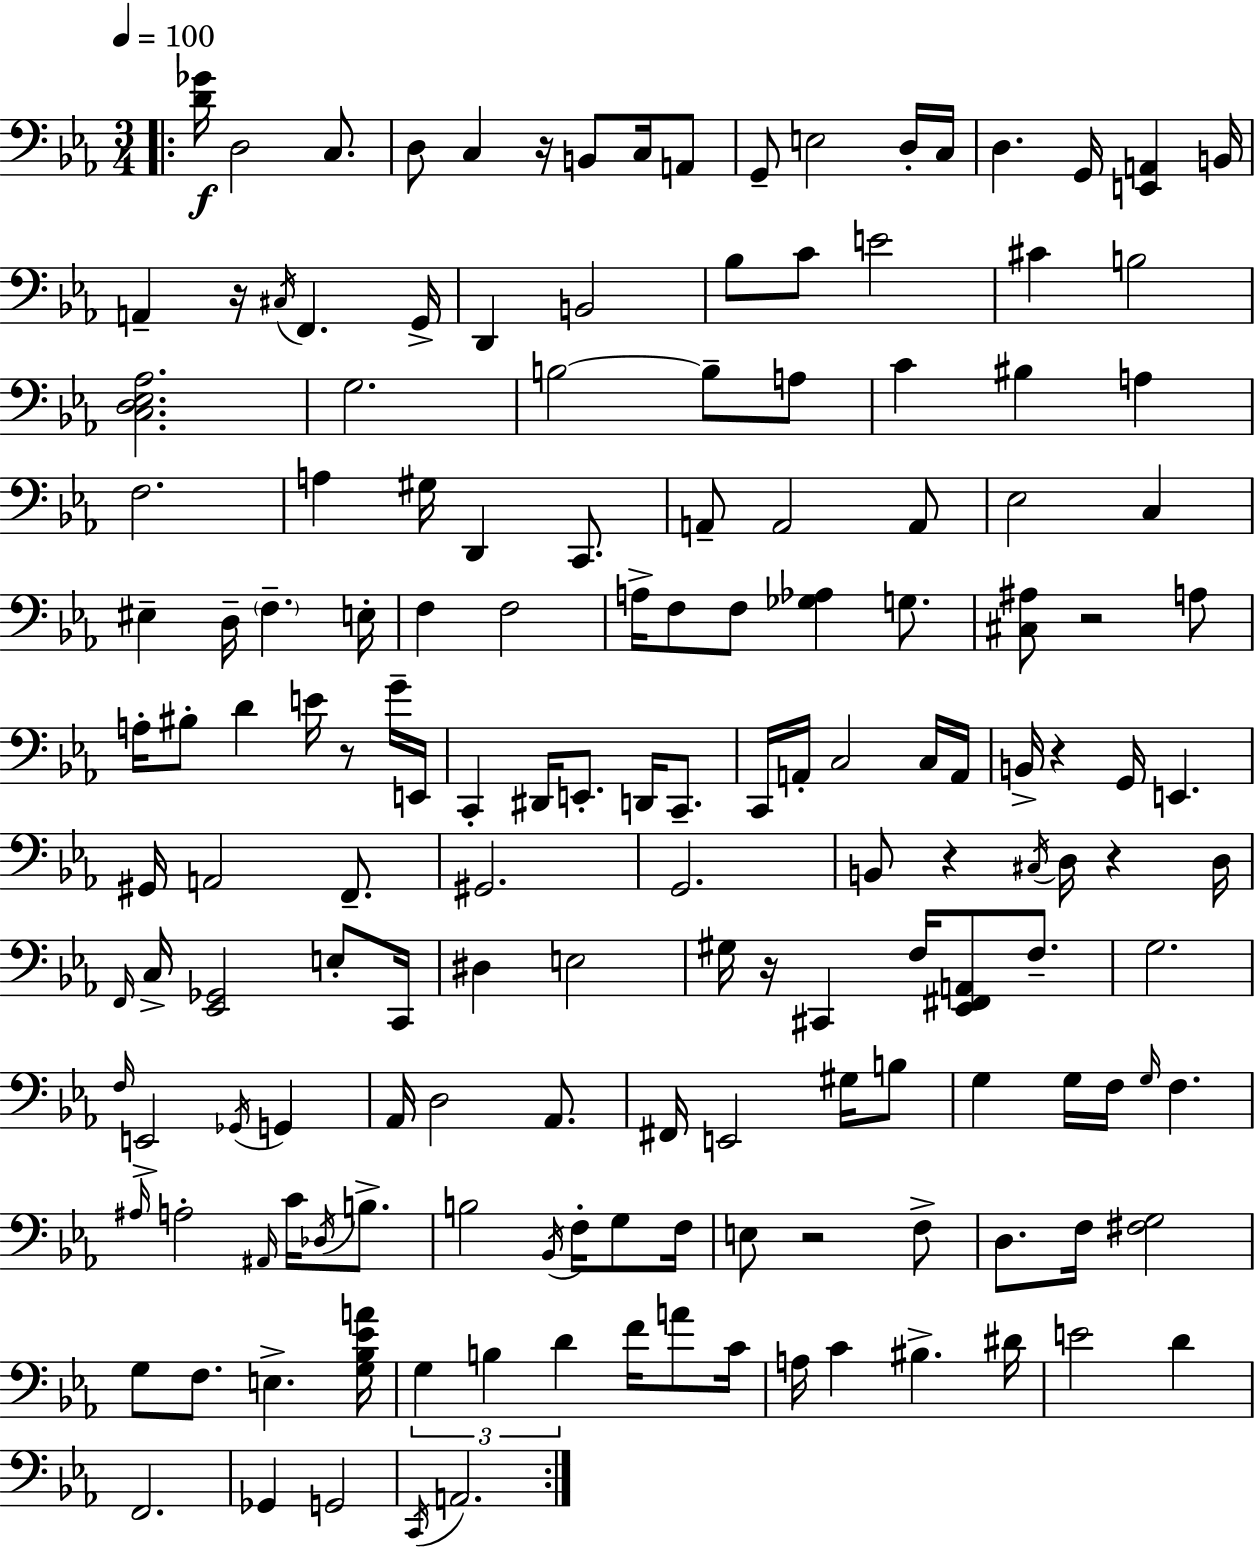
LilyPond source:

{
  \clef bass
  \numericTimeSignature
  \time 3/4
  \key ees \major
  \tempo 4 = 100
  \repeat volta 2 { \bar ".|:" <d' ges'>16\f d2 c8. | d8 c4 r16 b,8 c16 a,8 | g,8-- e2 d16-. c16 | d4. g,16 <e, a,>4 b,16 | \break a,4-- r16 \acciaccatura { cis16 } f,4. g,16-> | d,4 b,2 | bes8 c'8 e'2 | cis'4 b2 | \break <c d ees aes>2. | g2. | b2~ b8-- a8 | c'4 bis4 a4 | \break f2. | a4 gis16 d,4 c,8. | a,8-- a,2 a,8 | ees2 c4 | \break eis4-- d16-- \parenthesize f4.-- e16-. | f4 f2 | a16-> f8 f8 <ges aes>4 g8. | <cis ais>8 r2 a8 | \break a16-. bis8-. d'4 e'16 r8 g'16-- e,16 | c,4-. dis,16 e,8.-. d,16 c,8.-- | c,16 a,16-. c2 c16 a,16 | b,16-> r4 g,16 e,4. | \break gis,16 a,2 f,8.-- | gis,2. | g,2. | b,8 r4 \acciaccatura { cis16 } d16 r4 d16 | \break \grace { f,16 } c16-> <ees, ges,>2 e8-. c,16 | dis4 e2 | gis16 r16 cis,4 f16 <ees, fis, a,>8 f8.-- | g2. | \break \grace { f16 } e,2-> \acciaccatura { ges,16 } g,4 | aes,16 d2 aes,8. | fis,16 e,2 gis16 b8 | g4 g16 f16 \grace { g16 } f4. | \break \grace { ais16 } a2-. \grace { ais,16 } c'16 \acciaccatura { des16 } b8.-> | b2 \acciaccatura { bes,16 } f16-. g8 f16 | e8 r2 f8-> | d8. f16 <fis g>2 | \break g8 f8. e4.-> <g bes ees' a'>16 | \tuplet 3/2 { g4 b4 d'4 } f'16 a'8 c'16 | a16 c'4 bis4.-> dis'16 | e'2 d'4 | \break f,2. | ges,4 g,2 | \acciaccatura { c,16 } a,2. | }
}